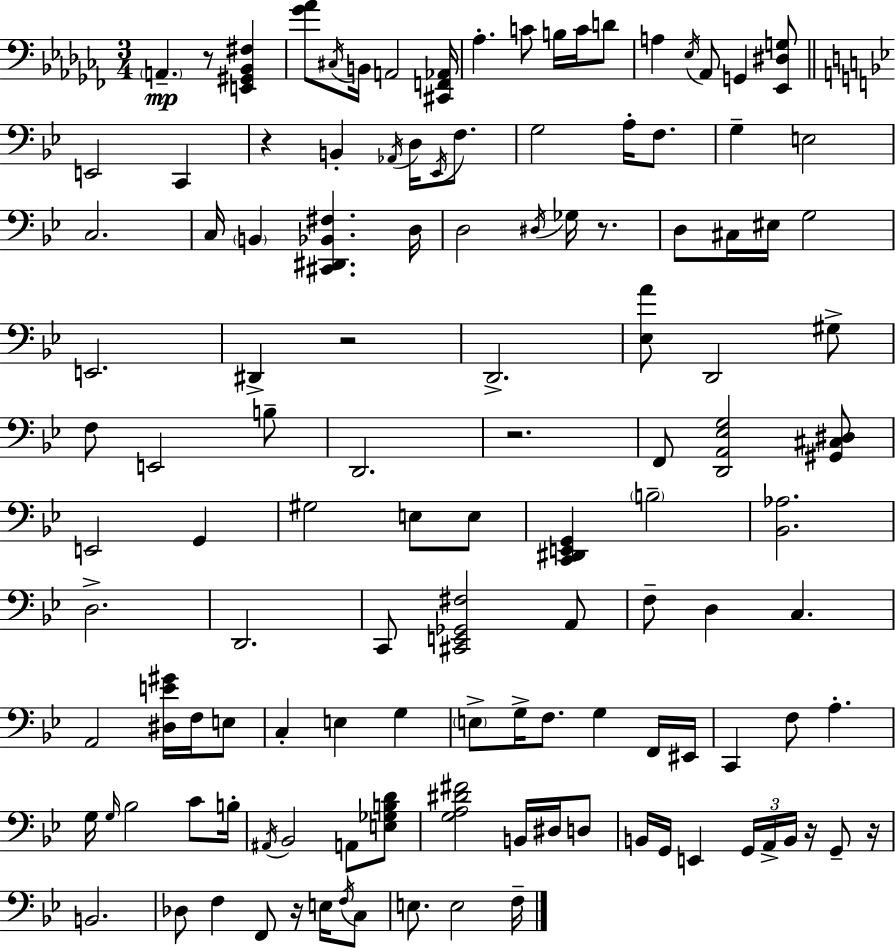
A2/q. R/e [E2,G#2,Bb2,F#3]/q [Gb4,Ab4]/e {C#3/s} B2/s A2/h [C#2,F2,Ab2]/s Ab3/q. C4/e B3/s C4/s D4/e A3/q {Eb3/s} Ab2/e G2/q [Eb2,D#3,G3]/e E2/h C2/q R/q B2/q {Ab2/s} D3/s {Eb2/s} F3/e. G3/h A3/s F3/e. G3/q E3/h C3/h. C3/s B2/q [C#2,D#2,Bb2,F#3]/q. D3/s D3/h {D#3/s} Gb3/s R/e. D3/e C#3/s E#3/s G3/h E2/h. D#2/q R/h D2/h. [Eb3,A4]/e D2/h G#3/e F3/e E2/h B3/e D2/h. R/h. F2/e [D2,A2,Eb3,G3]/h [G#2,C#3,D#3]/e E2/h G2/q G#3/h E3/e E3/e [C2,D#2,E2,G2]/q B3/h [Bb2,Ab3]/h. D3/h. D2/h. C2/e [C#2,E2,Gb2,F#3]/h A2/e F3/e D3/q C3/q. A2/h [D#3,E4,G#4]/s F3/s E3/e C3/q E3/q G3/q E3/e G3/s F3/e. G3/q F2/s E#2/s C2/q F3/e A3/q. G3/s {G3/s} Bb3/h C4/e B3/s {A#2/s} Bb2/h A2/e [E3,Gb3,B3,D4]/e [G3,A3,D#4,F#4]/h B2/s D#3/s D3/e B2/s G2/s E2/q 3(G2/s A2/s B2/s) R/s G2/e R/s B2/h. Db3/e F3/q F2/e R/s E3/s {F3/s} C3/e E3/e. E3/h F3/s